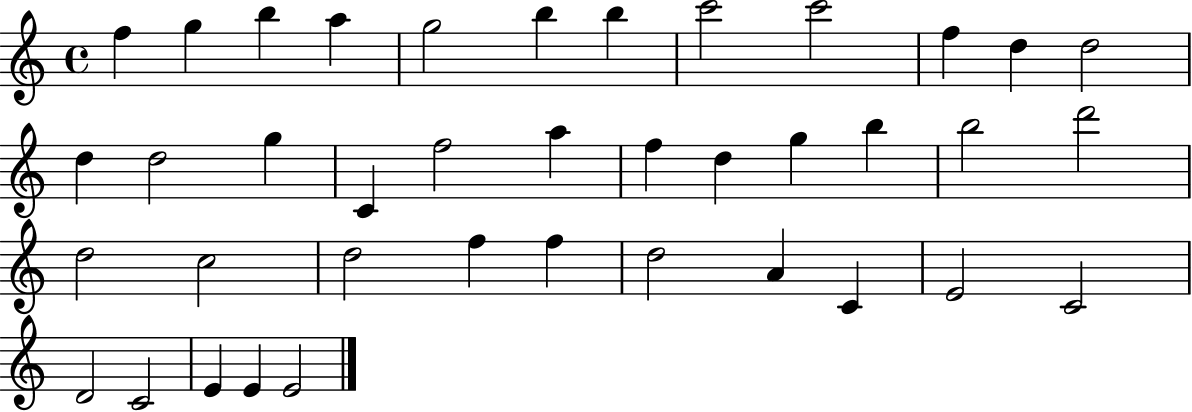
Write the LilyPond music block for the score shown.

{
  \clef treble
  \time 4/4
  \defaultTimeSignature
  \key c \major
  f''4 g''4 b''4 a''4 | g''2 b''4 b''4 | c'''2 c'''2 | f''4 d''4 d''2 | \break d''4 d''2 g''4 | c'4 f''2 a''4 | f''4 d''4 g''4 b''4 | b''2 d'''2 | \break d''2 c''2 | d''2 f''4 f''4 | d''2 a'4 c'4 | e'2 c'2 | \break d'2 c'2 | e'4 e'4 e'2 | \bar "|."
}